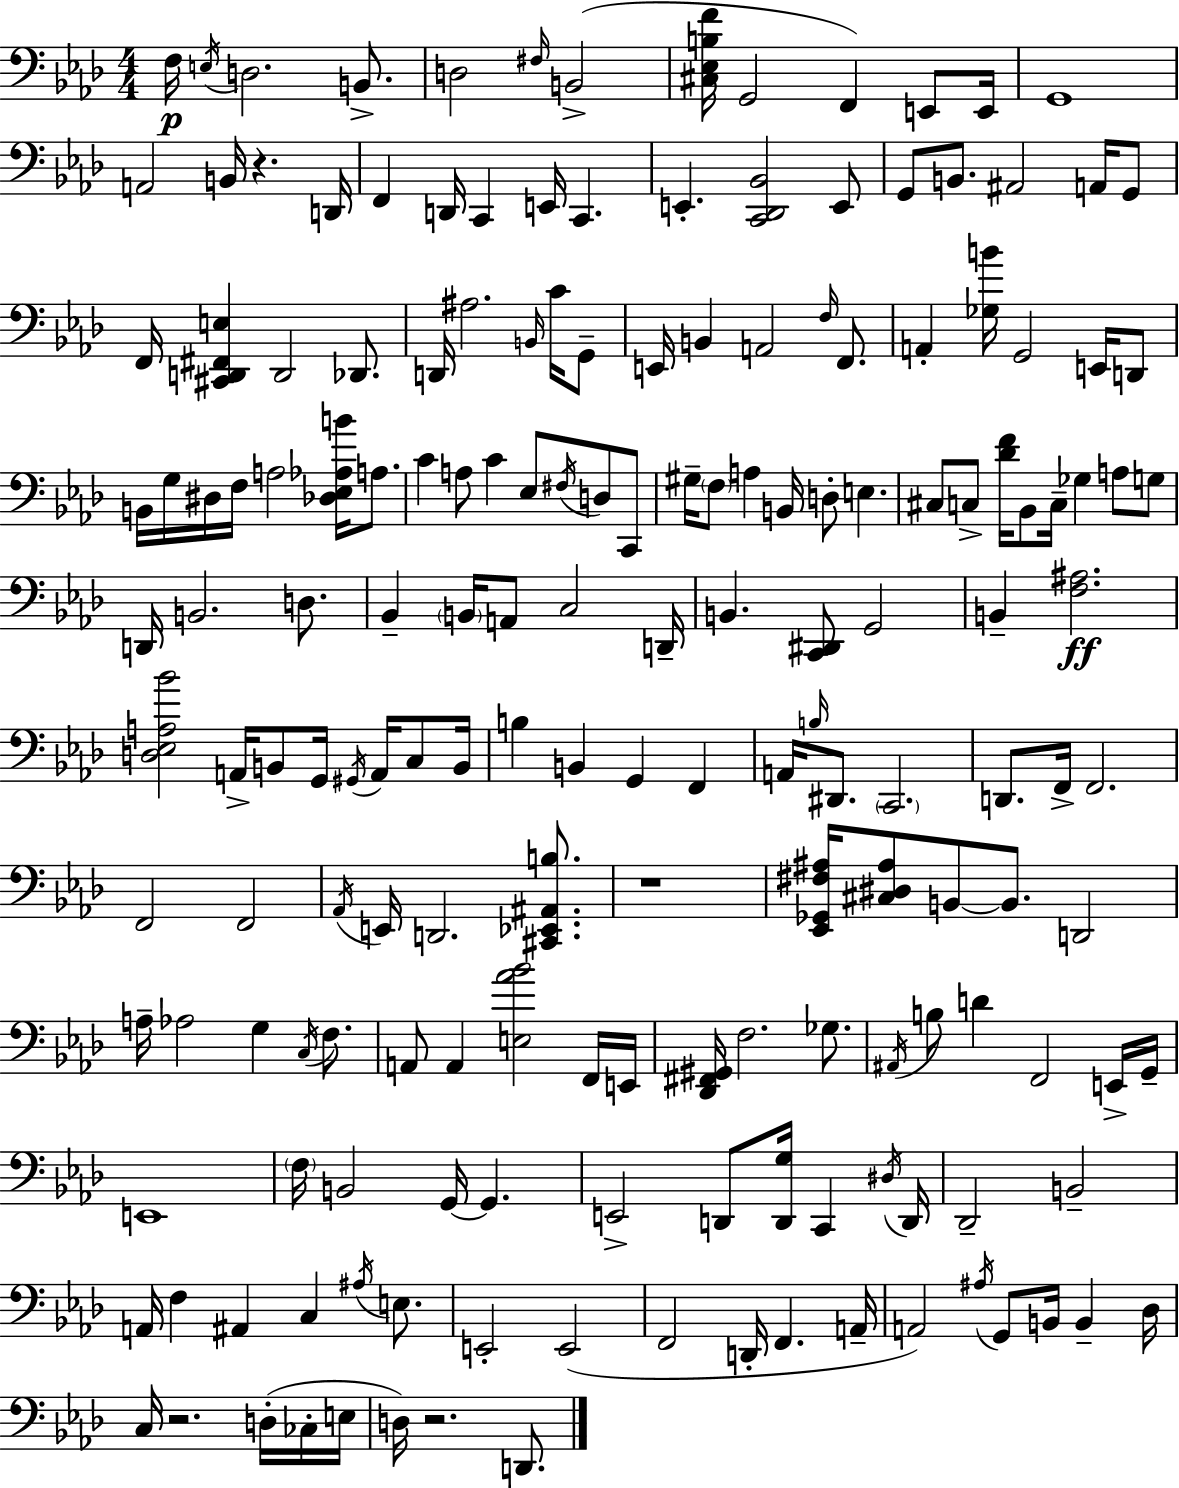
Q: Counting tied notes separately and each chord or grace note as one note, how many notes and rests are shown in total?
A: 179